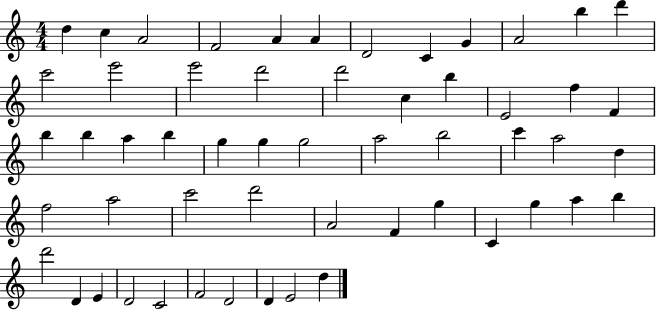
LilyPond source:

{
  \clef treble
  \numericTimeSignature
  \time 4/4
  \key c \major
  d''4 c''4 a'2 | f'2 a'4 a'4 | d'2 c'4 g'4 | a'2 b''4 d'''4 | \break c'''2 e'''2 | e'''2 d'''2 | d'''2 c''4 b''4 | e'2 f''4 f'4 | \break b''4 b''4 a''4 b''4 | g''4 g''4 g''2 | a''2 b''2 | c'''4 a''2 d''4 | \break f''2 a''2 | c'''2 d'''2 | a'2 f'4 g''4 | c'4 g''4 a''4 b''4 | \break d'''2 d'4 e'4 | d'2 c'2 | f'2 d'2 | d'4 e'2 d''4 | \break \bar "|."
}